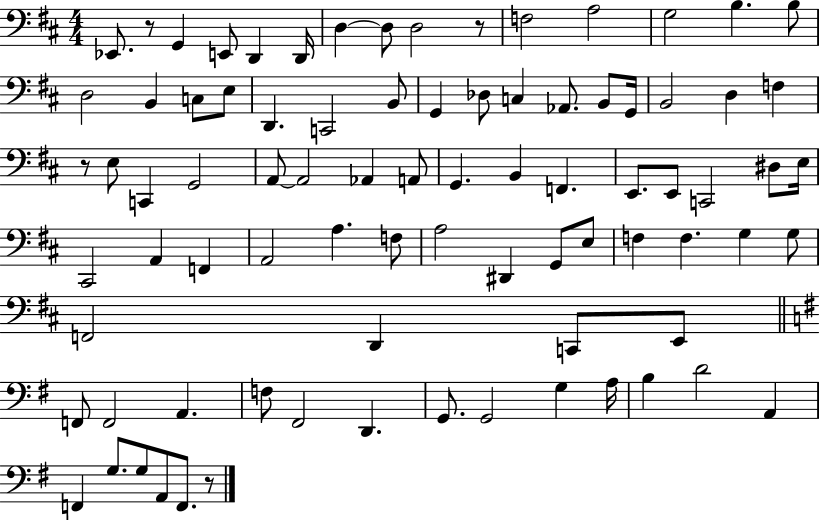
X:1
T:
M:4/4
L:1/8
K:D clef=bass
_E,,3/2 z G,,2 =E,, D,,2 D,,/2 | D,2- D, D,4 z | =F,4 A,4 | G,4 B,3 B, |
D,4 B,,2 =C, E, | D,,3 =C,,4 B,, | G,,2 _D, =C,2 _A,,3/2 B,, G,,/2 | B,,4 D,2 =F,2 |
z E, =C,,2 G,,4 | A,,- A,,4 _A,,2 =A,, | G,,3 B,,2 =F,,3 | E,,3/2 E,, =C,,4 ^D, E,/2 |
C,,4 A,,2 =F,,2 | A,,4 A,3 =F, | A,4 ^D,,2 G,, E, | =F,2 =F,3 G,2 G, |
=F,,4 D,,2 =C,, E,, ||
K:Em clef=bass
=F,, =F,,4 A,,3 | =F, ^F,,4 D,,3 | G,,3/2 G,,4 G,2 A,/2 | B,2 D4 A,,2 |
=F,,2 G,3/2 G, A,, =F,,3/2 z |]